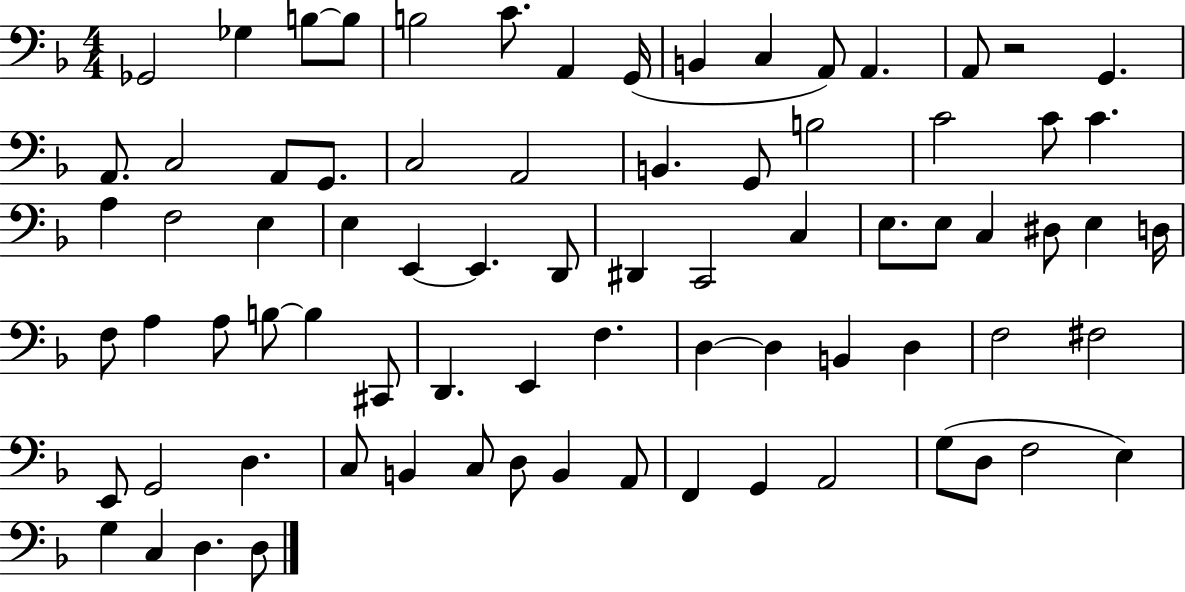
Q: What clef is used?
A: bass